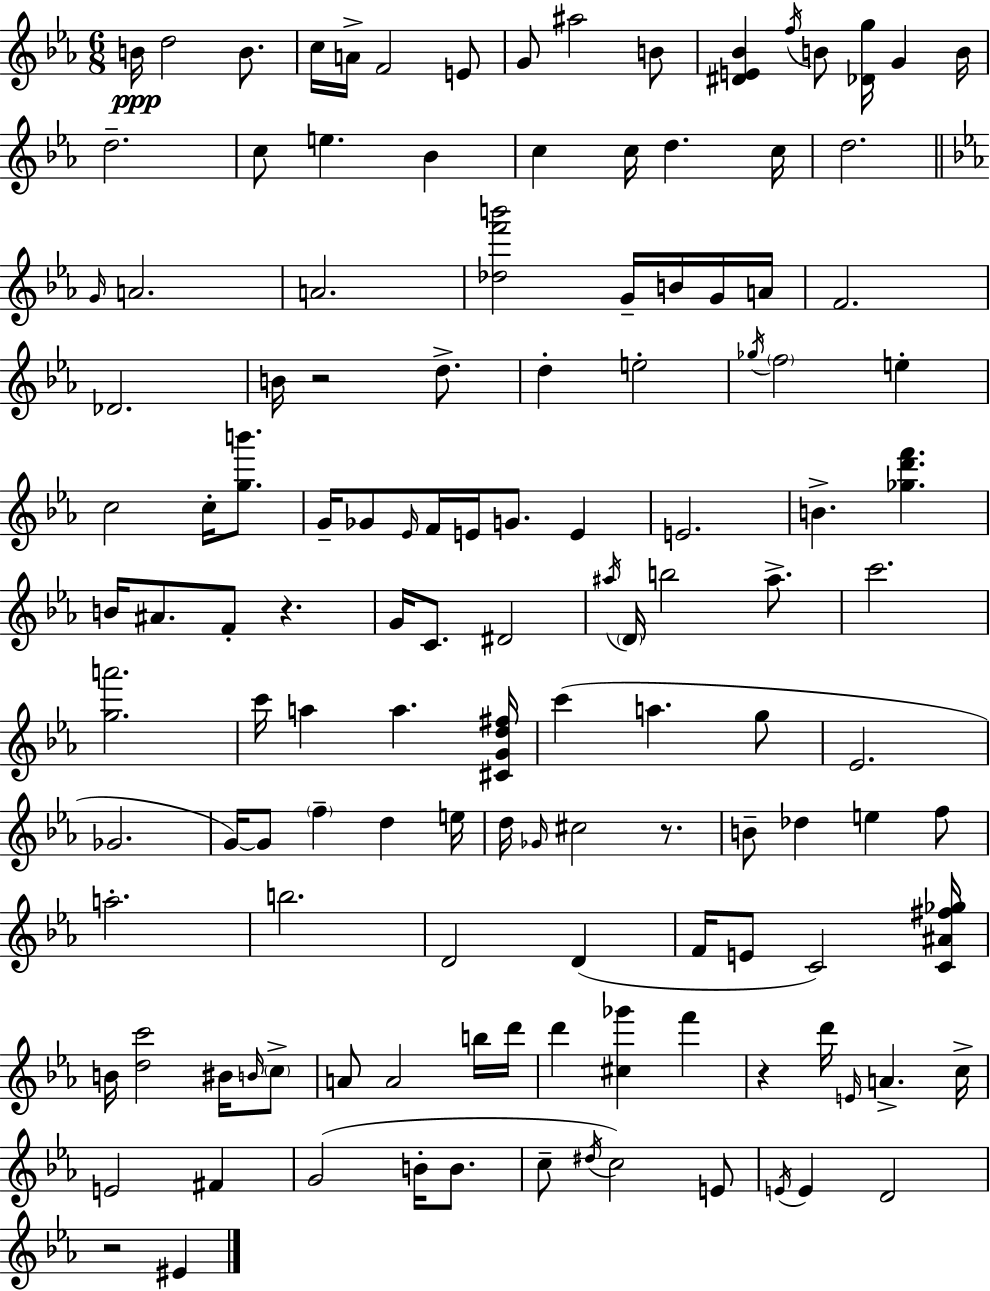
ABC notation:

X:1
T:
M:6/8
L:1/8
K:Eb
!ppp!=B/2 d4 =B3/2 | c/2 !accent!=A/2 F4 =E | G ^a4 =B | [^D=EB]2 {/f/2} =B [_Dg]/2 G2 =B/2 |
!tenuto!d6 | c =e3 B2 | c2 c/2 d3 c/2 | d6 ||
K:Eb
{G/2} =A6 | =A6 | [_df'=b']4 !tenuto!G/2 =B/2 G/2 =A/2 | F6 |
_D6 | =B/2 z4 !accent!d3/2 | .d2 .=e4 | {/_g/2} f4 .=e2 |
c4 .c/2 [g=b']3/2 | !tenuto!G/2 _G {E/2} F/2 =E/2 =G3/2 =E2 | =E6 | !accent!=B3 [_gd'f']3 |
=B/2 ^A3/2 .F z3 | G/2 C3/2 ^D4 | {/^a/2} D/2 =b4 !accent!^a3/2 | c'6 |
[g=a']6 | c'/2 =a2 =a3 [^CGd^f]/2 | (c'2 =a3 g | E6 |
_G6 | G/2-) G !tenuto!f2 d2 =e/2 | d/2 {_G/2} ^c4 z3/2 | !tenuto!=B _d2 =e2 f |
.=a6 | =b6 | D4 (D2 | F/2 =E C4) [C^A^f_g]/2 |
=B/2 [dc']4 ^B/2 {=B/2} !accent!c | =A =A4 =b/2 d'/2 | d'2 [^c_g']2 f'2 | z2 d'/2 {=E/2} !accent!=A3 !accent!c/2 |
=E4 ^F2 | (G4 .=B/2 =B3/2 | !tenuto!c {/^d/2} c4) =E | {/=E/2} =E2 D4 |
z4 ^E2 |]